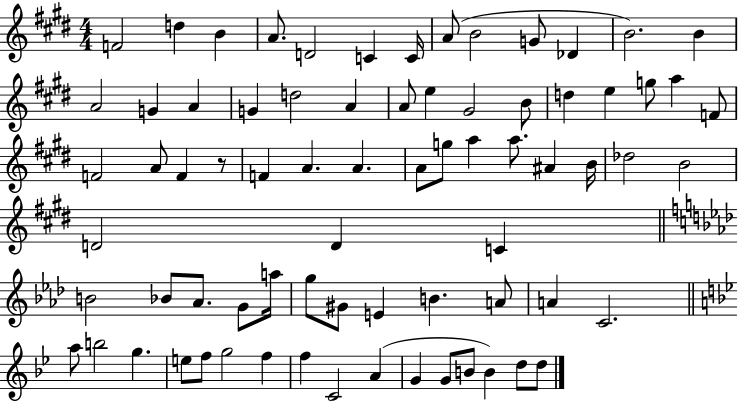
{
  \clef treble
  \numericTimeSignature
  \time 4/4
  \key e \major
  f'2 d''4 b'4 | a'8. d'2 c'4 c'16 | a'8( b'2 g'8 des'4 | b'2.) b'4 | \break a'2 g'4 a'4 | g'4 d''2 a'4 | a'8 e''4 gis'2 b'8 | d''4 e''4 g''8 a''4 f'8 | \break f'2 a'8 f'4 r8 | f'4 a'4. a'4. | a'8 g''8 a''4 a''8. ais'4 b'16 | des''2 b'2 | \break d'2 d'4 c'4 | \bar "||" \break \key aes \major b'2 bes'8 aes'8. g'8 a''16 | g''8 gis'8 e'4 b'4. a'8 | a'4 c'2. | \bar "||" \break \key g \minor a''8 b''2 g''4. | e''8 f''8 g''2 f''4 | f''4 c'2 a'4( | g'4 g'8 b'8 b'4) d''8 d''8 | \break \bar "|."
}